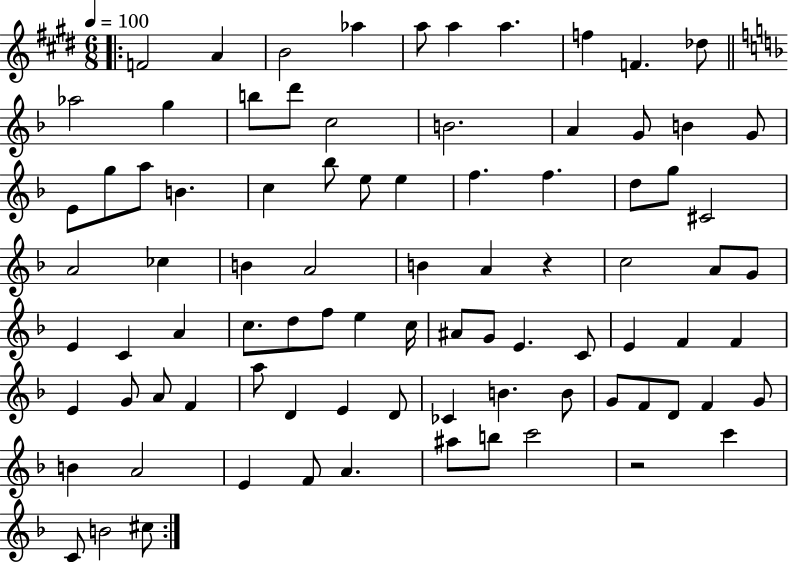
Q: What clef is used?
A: treble